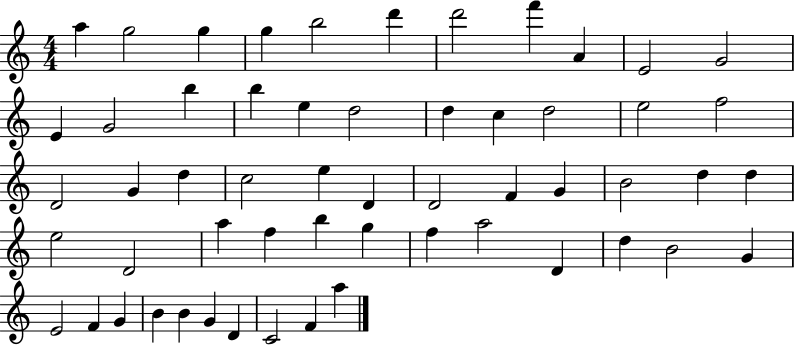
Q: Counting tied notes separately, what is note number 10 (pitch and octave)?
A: E4